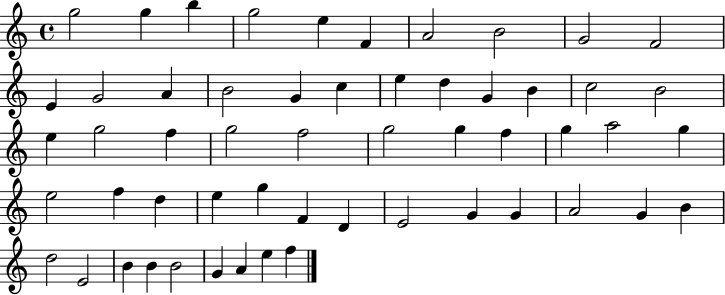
G5/h G5/q B5/q G5/h E5/q F4/q A4/h B4/h G4/h F4/h E4/q G4/h A4/q B4/h G4/q C5/q E5/q D5/q G4/q B4/q C5/h B4/h E5/q G5/h F5/q G5/h F5/h G5/h G5/q F5/q G5/q A5/h G5/q E5/h F5/q D5/q E5/q G5/q F4/q D4/q E4/h G4/q G4/q A4/h G4/q B4/q D5/h E4/h B4/q B4/q B4/h G4/q A4/q E5/q F5/q